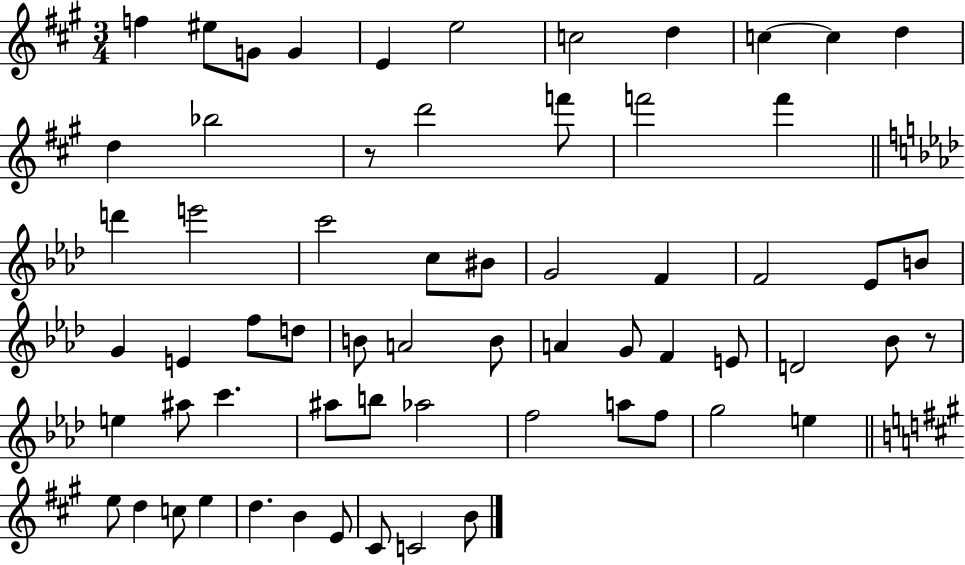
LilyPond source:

{
  \clef treble
  \numericTimeSignature
  \time 3/4
  \key a \major
  f''4 eis''8 g'8 g'4 | e'4 e''2 | c''2 d''4 | c''4~ c''4 d''4 | \break d''4 bes''2 | r8 d'''2 f'''8 | f'''2 f'''4 | \bar "||" \break \key aes \major d'''4 e'''2 | c'''2 c''8 bis'8 | g'2 f'4 | f'2 ees'8 b'8 | \break g'4 e'4 f''8 d''8 | b'8 a'2 b'8 | a'4 g'8 f'4 e'8 | d'2 bes'8 r8 | \break e''4 ais''8 c'''4. | ais''8 b''8 aes''2 | f''2 a''8 f''8 | g''2 e''4 | \break \bar "||" \break \key a \major e''8 d''4 c''8 e''4 | d''4. b'4 e'8 | cis'8 c'2 b'8 | \bar "|."
}